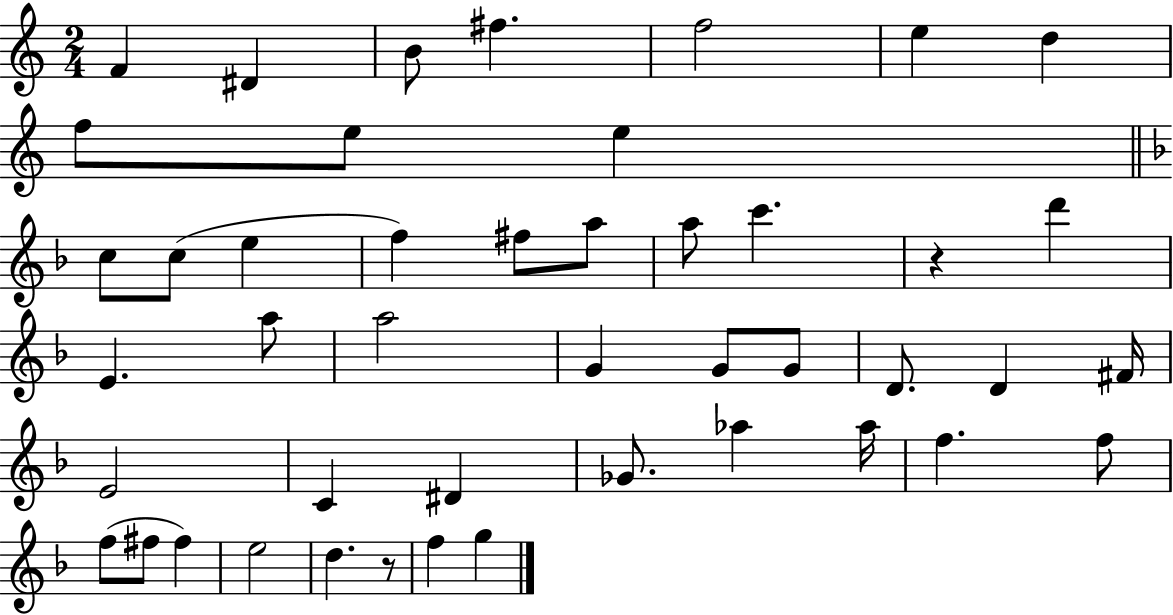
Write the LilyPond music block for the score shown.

{
  \clef treble
  \numericTimeSignature
  \time 2/4
  \key c \major
  f'4 dis'4 | b'8 fis''4. | f''2 | e''4 d''4 | \break f''8 e''8 e''4 | \bar "||" \break \key d \minor c''8 c''8( e''4 | f''4) fis''8 a''8 | a''8 c'''4. | r4 d'''4 | \break e'4. a''8 | a''2 | g'4 g'8 g'8 | d'8. d'4 fis'16 | \break e'2 | c'4 dis'4 | ges'8. aes''4 aes''16 | f''4. f''8 | \break f''8( fis''8 fis''4) | e''2 | d''4. r8 | f''4 g''4 | \break \bar "|."
}